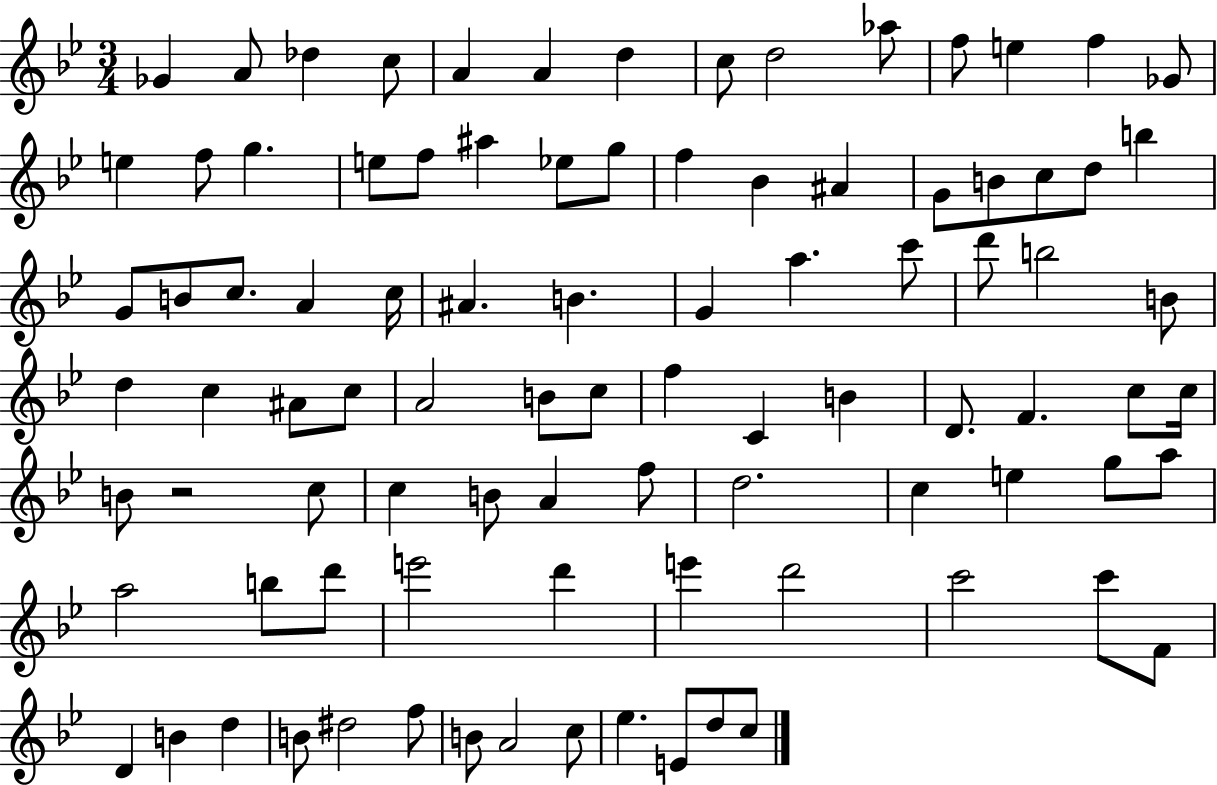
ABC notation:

X:1
T:
M:3/4
L:1/8
K:Bb
_G2 A _d2 c | A2 A2 d2 | c d4 _a | f =e2 f2 _G |
=e2 f g3 | =e f ^a2 _e g | f2 B2 ^A2 | G =B c d =b2 |
G =B c3/2 A2 c/2 | ^A3 =B3 | G2 a3 c' | d' =b4 =B |
d2 c2 ^A c | A4 =B c | f2 C2 =B2 | D3/2 F3 c c/2 |
=B z4 c | c2 =B A2 f | d6 | c2 =e2 g a |
a4 =b d' | =e'4 d'2 | =e'2 d'4 | c'4 c' F |
D2 =B2 d2 | =B ^d4 f | =B A4 c | e3 =E d c |]